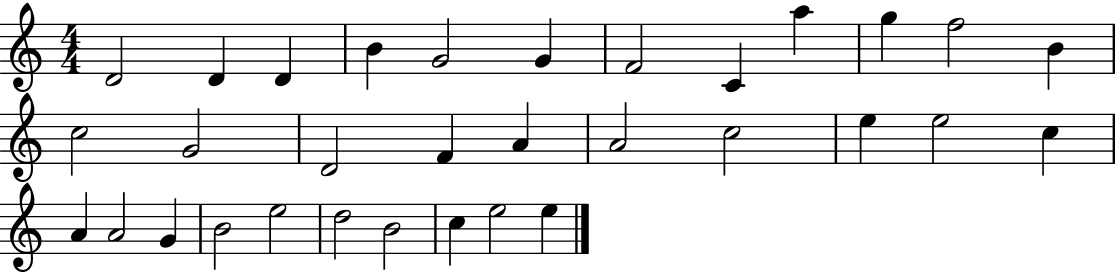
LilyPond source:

{
  \clef treble
  \numericTimeSignature
  \time 4/4
  \key c \major
  d'2 d'4 d'4 | b'4 g'2 g'4 | f'2 c'4 a''4 | g''4 f''2 b'4 | \break c''2 g'2 | d'2 f'4 a'4 | a'2 c''2 | e''4 e''2 c''4 | \break a'4 a'2 g'4 | b'2 e''2 | d''2 b'2 | c''4 e''2 e''4 | \break \bar "|."
}